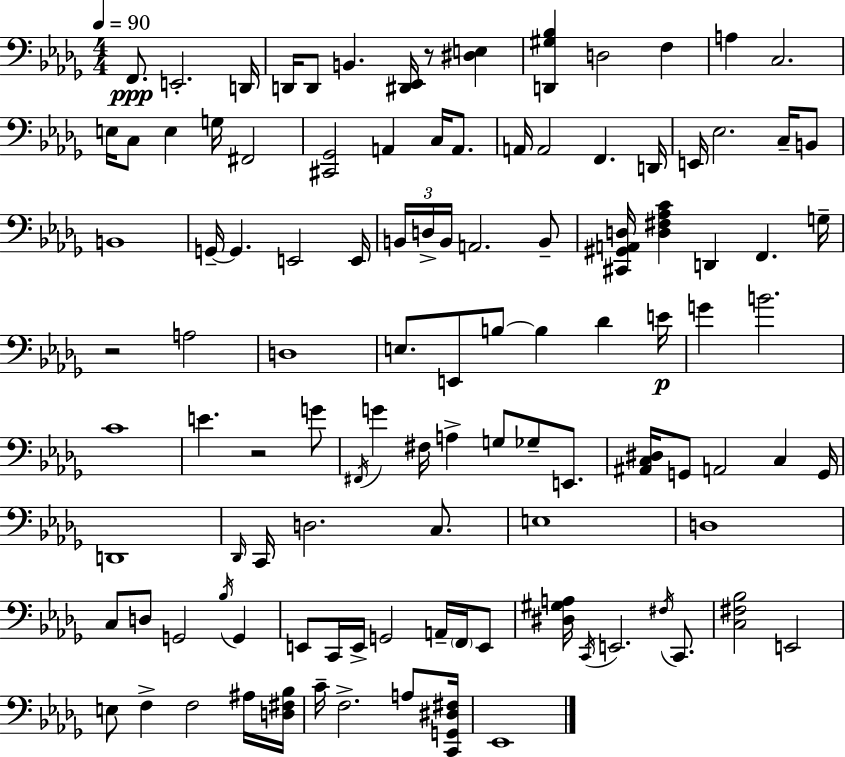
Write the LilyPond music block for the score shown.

{
  \clef bass
  \numericTimeSignature
  \time 4/4
  \key bes \minor
  \tempo 4 = 90
  f,8.\ppp e,2.-. d,16 | d,16 d,8 b,4. <dis, ees,>16 r8 <dis e>4 | <d, gis bes>4 d2 f4 | a4 c2. | \break e16 c8 e4 g16 fis,2 | <cis, ges,>2 a,4 c16 a,8. | a,16 a,2 f,4. d,16 | e,16 ees2. c16-- b,8 | \break b,1 | g,16--~ g,4. e,2 e,16 | \tuplet 3/2 { b,16 d16-> b,16 } a,2. b,8-- | <cis, gis, a, d>16 <d fis aes c'>4 d,4 f,4. g16-- | \break r2 a2 | d1 | e8. e,8 b8~ b4 des'4 e'16\p | g'4 b'2. | \break c'1 | e'4. r2 g'8 | \acciaccatura { fis,16 } g'4 fis16 a4-> g8 ges8-- e,8. | <ais, c dis>16 g,8 a,2 c4 g,16 | \break d,1 | \grace { des,16 } c,16 d2. c8. | e1 | d1 | \break c8 d8 g,2 \acciaccatura { bes16 } g,4 | e,8 c,16 e,16-> g,2 a,16-- \parenthesize f,16 e,8 | <dis gis a>16 \acciaccatura { c,16 } e,2. \acciaccatura { fis16 } c,8. | <c fis bes>2 e,2 | \break e8 f4-> f2 ais16 <d fis bes>16 | c'16-- f2.-> a8 <c, g, dis fis>16 | ees,1 | \bar "|."
}